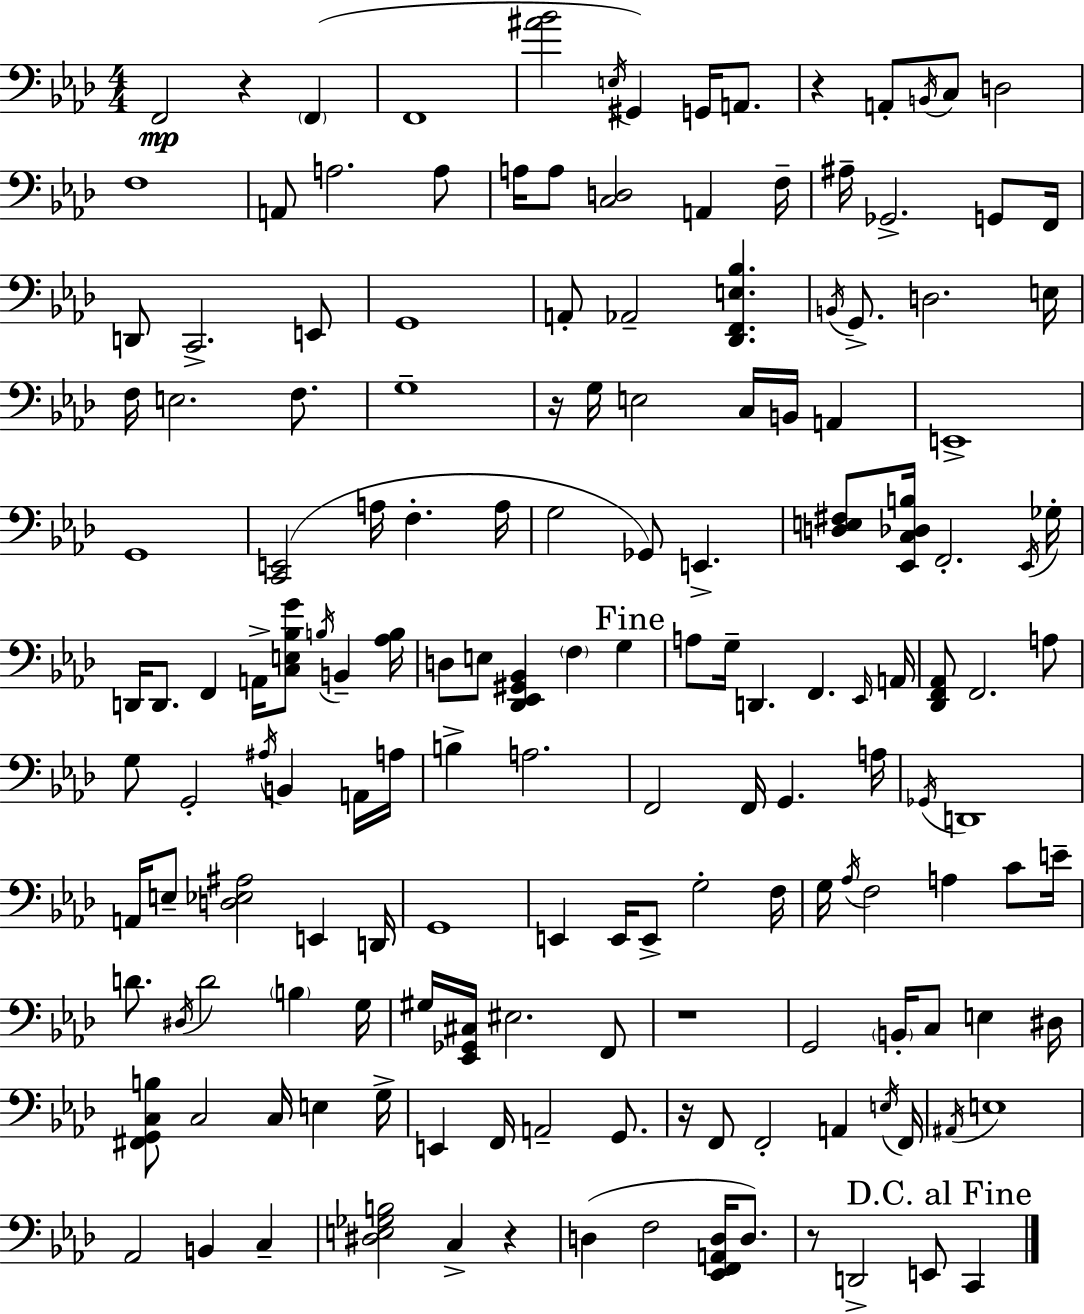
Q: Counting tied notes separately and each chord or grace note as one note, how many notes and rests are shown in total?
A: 161